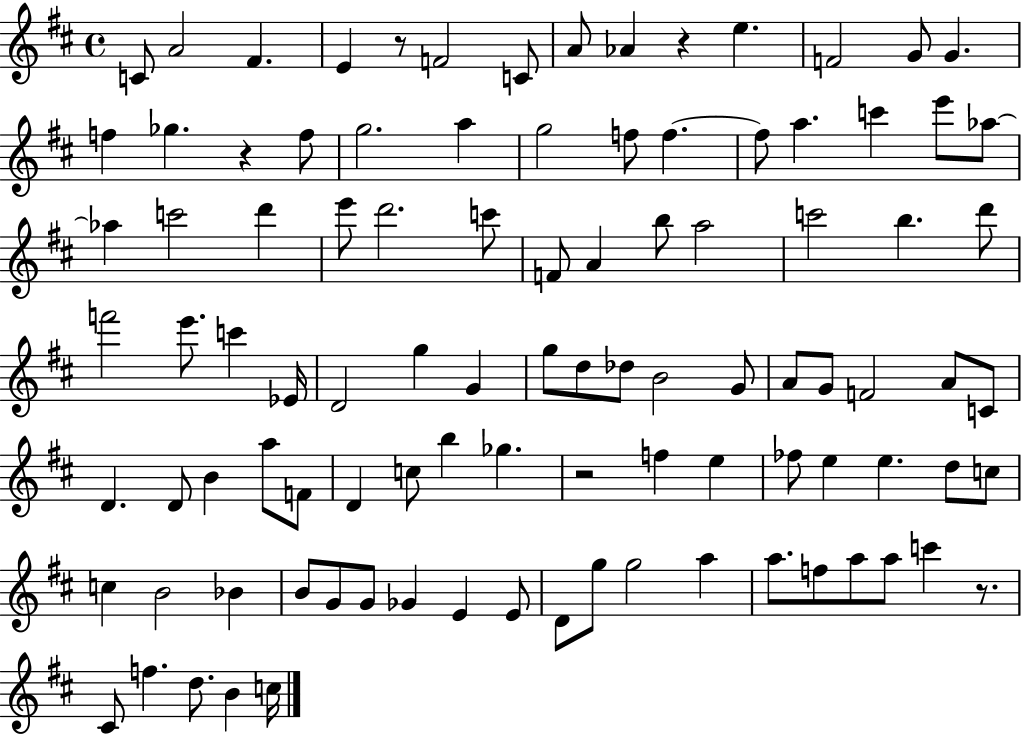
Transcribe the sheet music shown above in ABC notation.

X:1
T:
M:C
L:1/8
K:D
=C A4 F3 | E2 z =F4 =C | A _A2 z2 e3 | =F4 G G3 |
=f2 _g3 z2 =f | g6 a2 | g4 =f =f3- | =f a3 =c'2 e' _a- |
_a2 =c'4 d'2 | e' d'6 =c' | =F A2 b a4 | =c'4 b3 d' |
=f'4 e'3/2 =c'2 _E/2 | D4 g2 G2 | g d _d B4 G | A G =F4 A =C |
D3 D B2 a =F | D2 =c b2 _g3 | z4 =f2 e2 | _f e2 e3 d =c |
=c2 B4 _B2 | B G G _G2 E2 E | D g g4 a2 | a3/2 =f a a =c'2 z3/2 |
C =f3 d3/2 B2 =c/2 |]